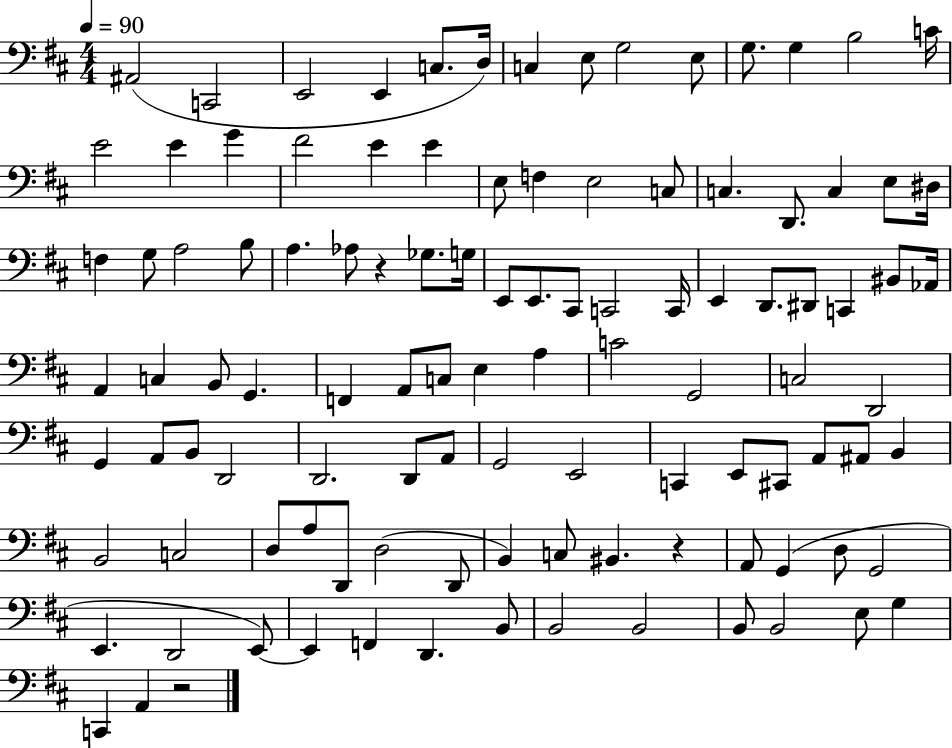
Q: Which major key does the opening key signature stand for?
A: D major